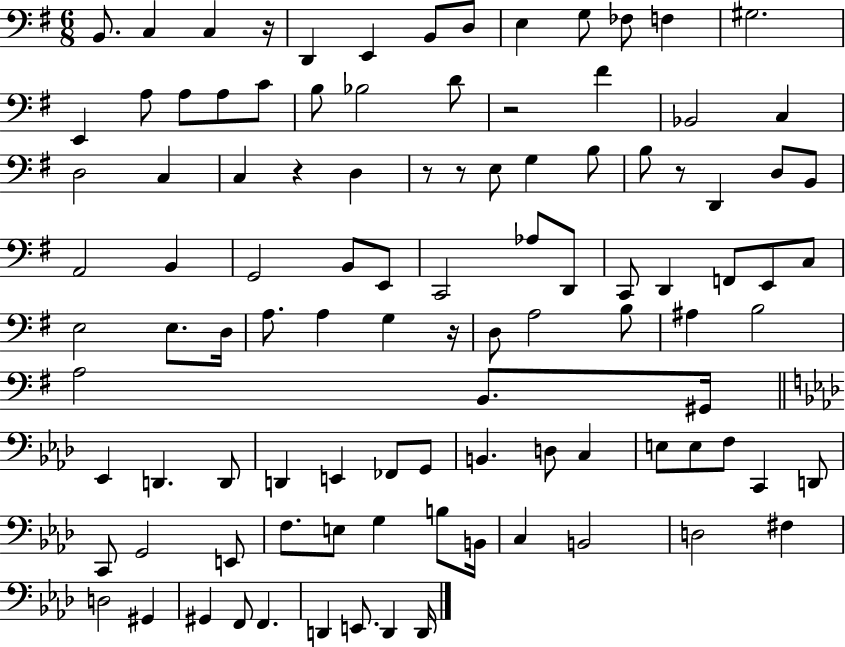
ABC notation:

X:1
T:
M:6/8
L:1/8
K:G clef=bass
B,,3/2 C,2 C,2 z/2 | D,,2 E,,2 B,, D, | E,2 G, _F, =F,2 | ^G,6 |
E,,2 A, A, A, C | B, _B,4 D | z4 F2 | _B,,4 C,2 |
D,4 C,2 | C,2 z2 D,2 | z z E, G,2 B, | B, z D,,2 D, B,, |
A,,4 B,,2 | G,,4 B,, E,, | C,,4 _A, D,, | C,, D,,2 =F,, E,, C, |
E,4 E,3/2 D,/2 | A,3/2 A,2 G,2 z/2 | D, A,4 B, | ^A,2 B,4 |
A,4 B,,3/2 ^G,,/2 ||
K:Ab clef=bass
E,,2 =D,,3 =D,, | =D,,2 =E,,2 _F,, G,, | =B,,3 =D, C,2 | =E, =E, F, C,,2 =D,, |
C,, G,,4 =E,, | F,3/2 =E, G,2 =B, =B,,/2 | C,2 =B,,4 | =D,4 ^F,2 |
=D,4 ^G,,2 | ^G,,2 F,, F,,3 | =D,,2 =E,,3/2 =D,,2 =D,,/2 |]